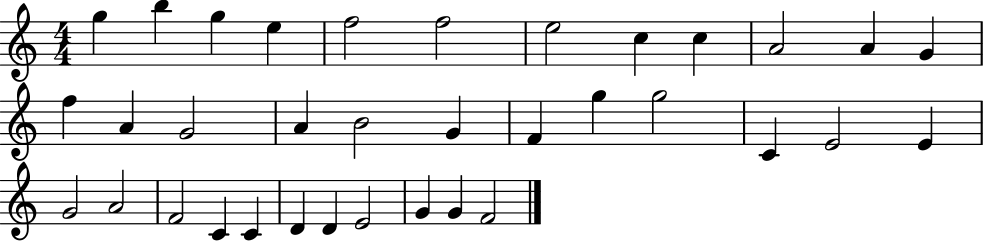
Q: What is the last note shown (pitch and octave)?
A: F4